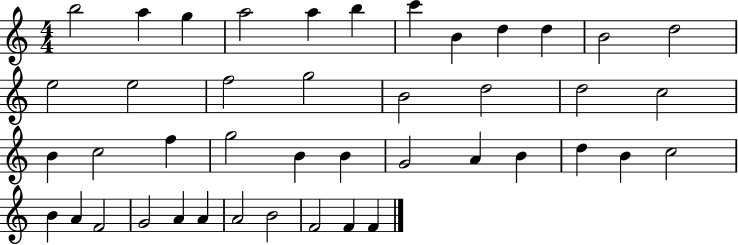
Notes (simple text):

B5/h A5/q G5/q A5/h A5/q B5/q C6/q B4/q D5/q D5/q B4/h D5/h E5/h E5/h F5/h G5/h B4/h D5/h D5/h C5/h B4/q C5/h F5/q G5/h B4/q B4/q G4/h A4/q B4/q D5/q B4/q C5/h B4/q A4/q F4/h G4/h A4/q A4/q A4/h B4/h F4/h F4/q F4/q